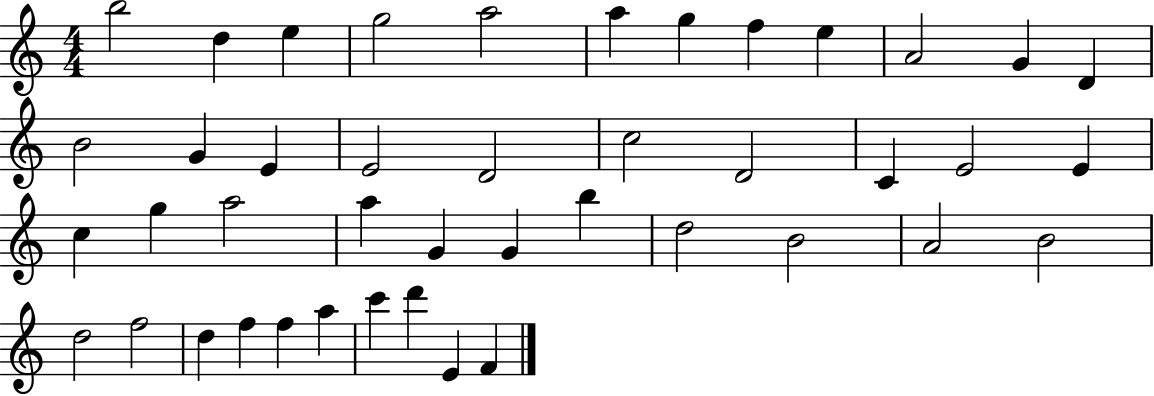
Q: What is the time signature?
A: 4/4